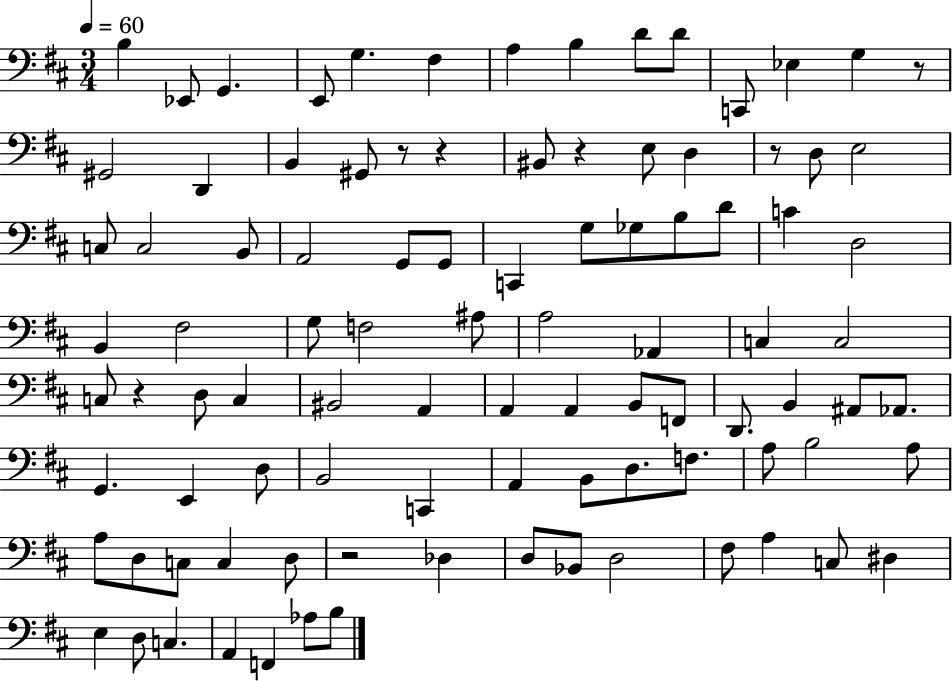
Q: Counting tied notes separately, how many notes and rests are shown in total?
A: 96